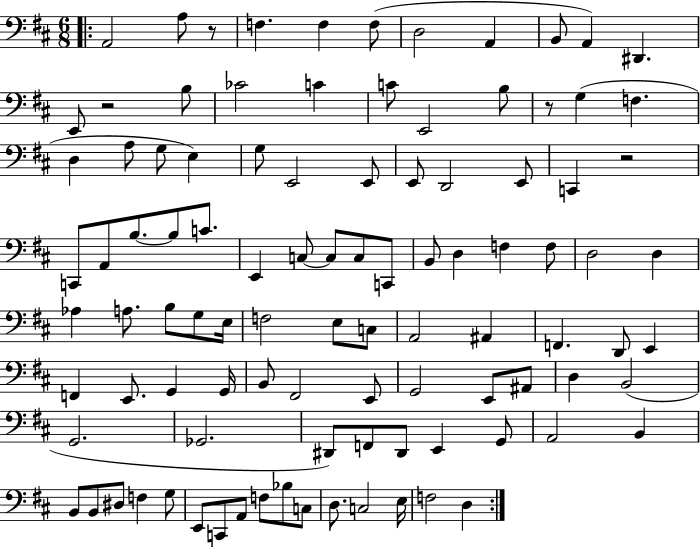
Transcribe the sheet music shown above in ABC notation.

X:1
T:
M:6/8
L:1/8
K:D clef=bass
|: A,,4 A, z | =F,3 =F,2 (=F, | D,4 A,,2 | B,, A,,2) ^D,,3 |
E,, z4 B, | _C4 =C2 | =C E,,4 B, | z (G,2 =F,3 |
D,2 A, G, E,2) | G, E,,4 E,, | E,, D,,4 E,, | =C,,2 z4 |
=C,, A,, B,3/2- B, =C3/2 | E,,2 =C,- =C, =C, =C,, | B,, D,2 =F,2 =F, | D,4 D,2 |
_A,2 =A,3/2 B, G, E,/2 | =F,4 E, =C, | A,,4 ^A,,2 | =F,,3 D,, E,,2 |
=F,,2 E,,3/2 G,,2 G,,/2 | B,, F,,4 E,, | G,,4 E,, ^A,, | D,2 (B,,4 |
G,,6 | _G,,6 | ^D,,) =F,, ^D,, E,,2 G,, | A,,4 B,,2 |
B,, B,, ^D, =F,2 G, | E,, =C,, A,, =F, _B, =C, | D,3/2 =C,4 E,/2 | =F,4 D,2 :|